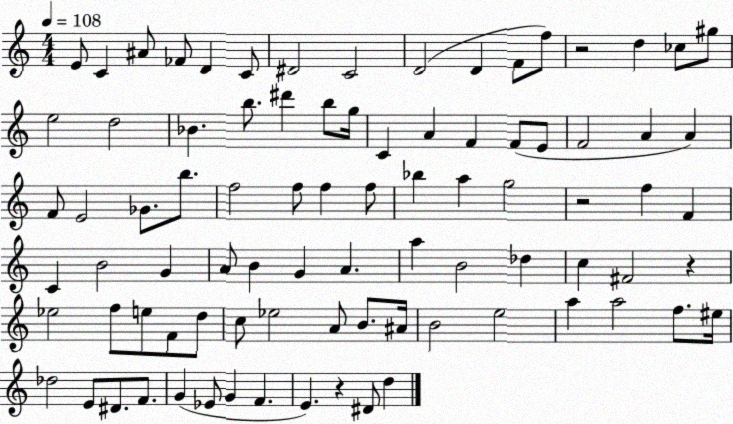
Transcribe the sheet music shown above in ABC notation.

X:1
T:
M:4/4
L:1/8
Q:1/4=108
K:C
E C2 ^A _F D2 C | ^D4 C4 | (D4 D2 F f) | z4 d2 _c ^g |
e4 d4 | _B3 =b3/2 ^d'2 =b g/2 | C2 A2 F2 (F E | F4 A2 A2) |
F E4 _G3/2 b3/2 | f4 f f2 f | _b2 a2 g4 | z4 f2 F2 |
C2 B4 G2 | A B2 G2 A3 | a2 B4 _d2 | c2 ^F4 z2 |
_e4 f =e F d | c _e4 A B3/2 ^A/2 | B4 e4 | a2 a4 f3/2 ^e/2 |
_d4 E ^D3/2 F3/2 | (G2 _E G2 F3 | E3) z2 ^D =d2 |]